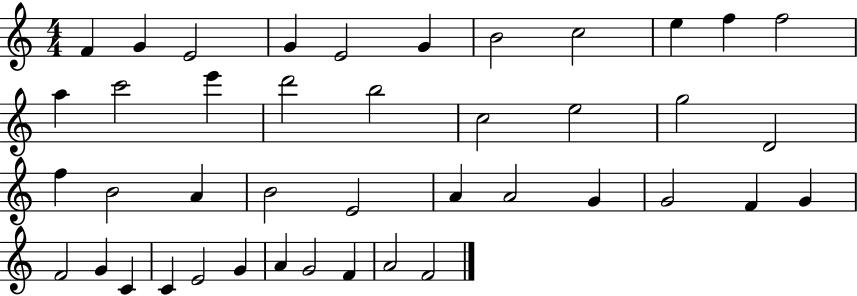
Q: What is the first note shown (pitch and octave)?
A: F4